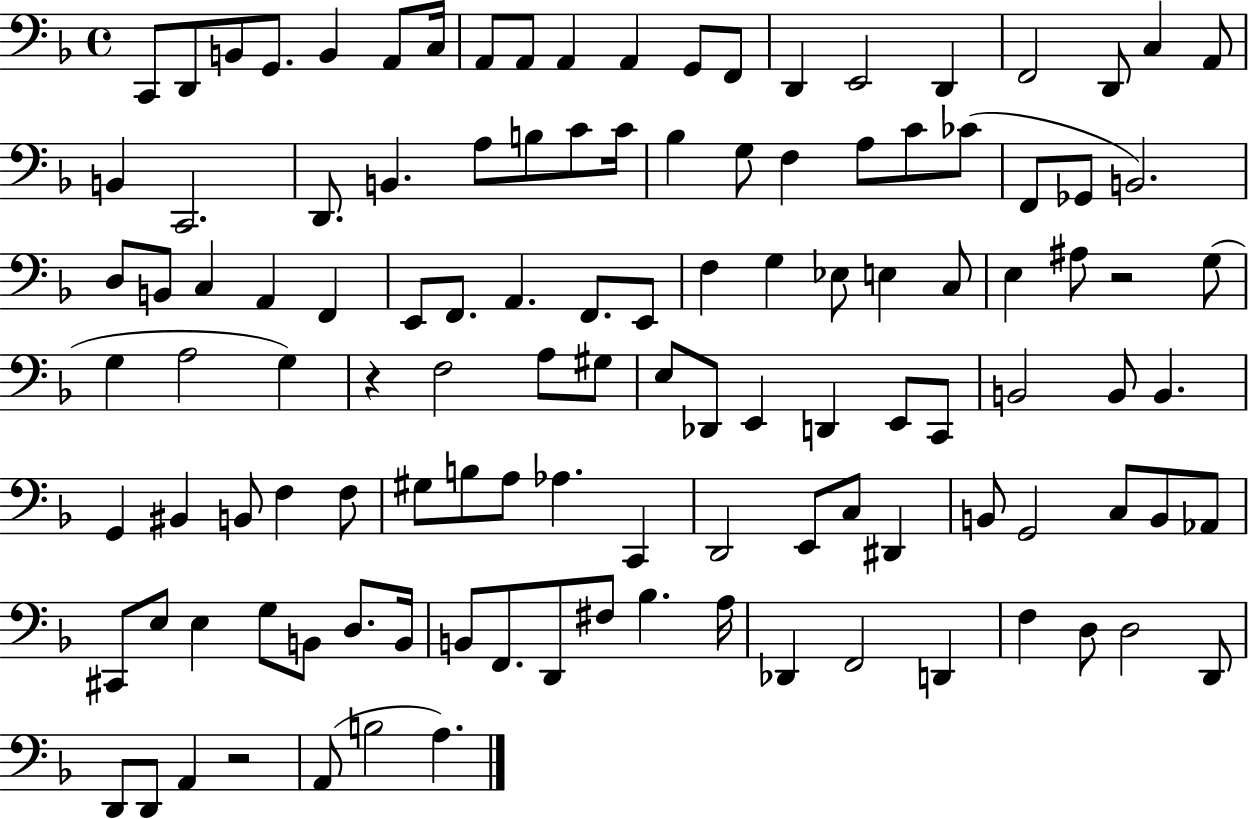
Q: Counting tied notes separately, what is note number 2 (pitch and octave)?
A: D2